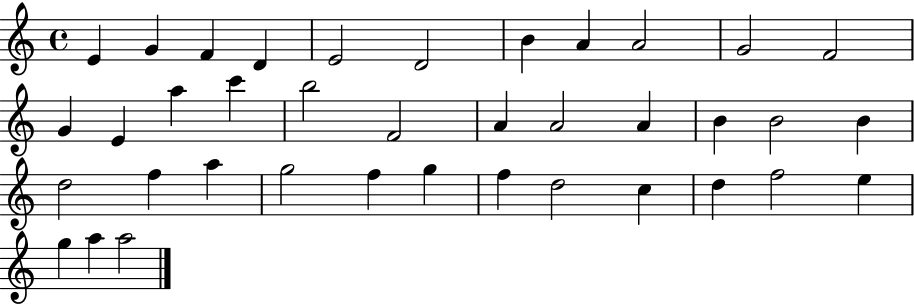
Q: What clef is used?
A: treble